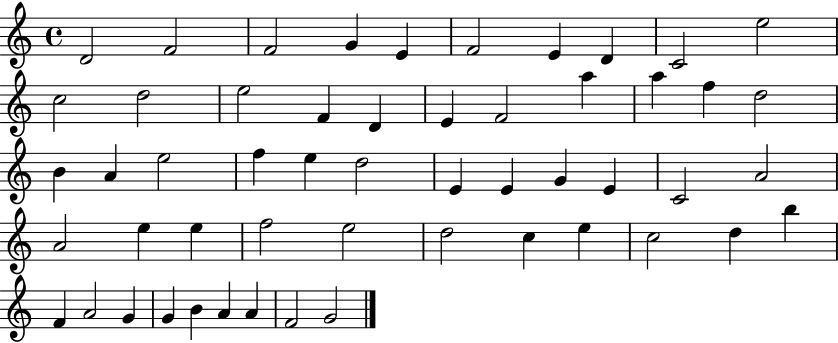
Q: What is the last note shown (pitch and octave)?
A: G4